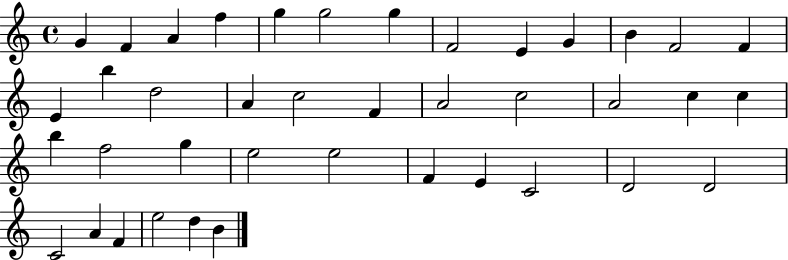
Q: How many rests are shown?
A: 0